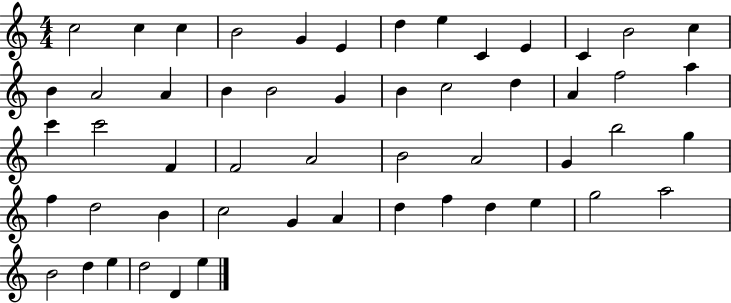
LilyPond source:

{
  \clef treble
  \numericTimeSignature
  \time 4/4
  \key c \major
  c''2 c''4 c''4 | b'2 g'4 e'4 | d''4 e''4 c'4 e'4 | c'4 b'2 c''4 | \break b'4 a'2 a'4 | b'4 b'2 g'4 | b'4 c''2 d''4 | a'4 f''2 a''4 | \break c'''4 c'''2 f'4 | f'2 a'2 | b'2 a'2 | g'4 b''2 g''4 | \break f''4 d''2 b'4 | c''2 g'4 a'4 | d''4 f''4 d''4 e''4 | g''2 a''2 | \break b'2 d''4 e''4 | d''2 d'4 e''4 | \bar "|."
}